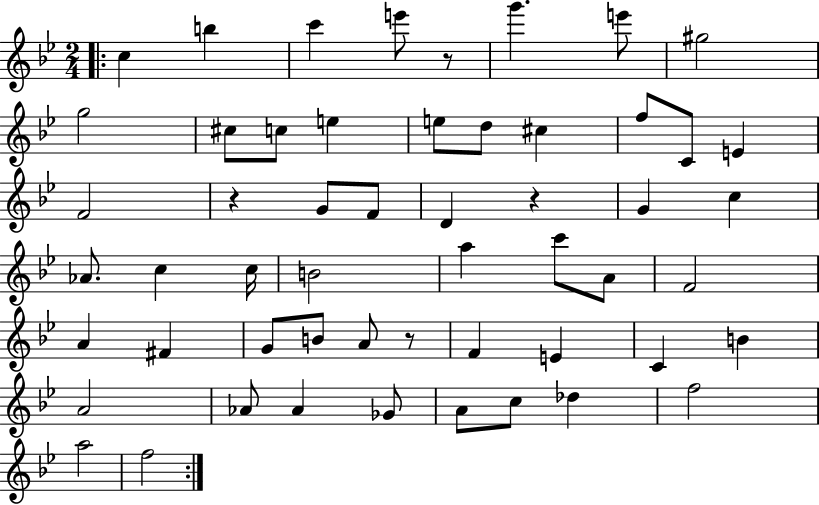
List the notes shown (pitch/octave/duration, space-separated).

C5/q B5/q C6/q E6/e R/e G6/q. E6/e G#5/h G5/h C#5/e C5/e E5/q E5/e D5/e C#5/q F5/e C4/e E4/q F4/h R/q G4/e F4/e D4/q R/q G4/q C5/q Ab4/e. C5/q C5/s B4/h A5/q C6/e A4/e F4/h A4/q F#4/q G4/e B4/e A4/e R/e F4/q E4/q C4/q B4/q A4/h Ab4/e Ab4/q Gb4/e A4/e C5/e Db5/q F5/h A5/h F5/h